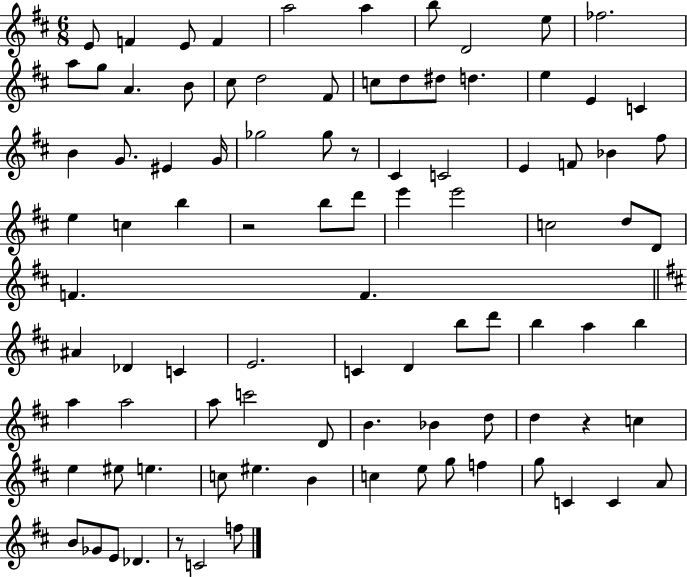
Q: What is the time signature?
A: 6/8